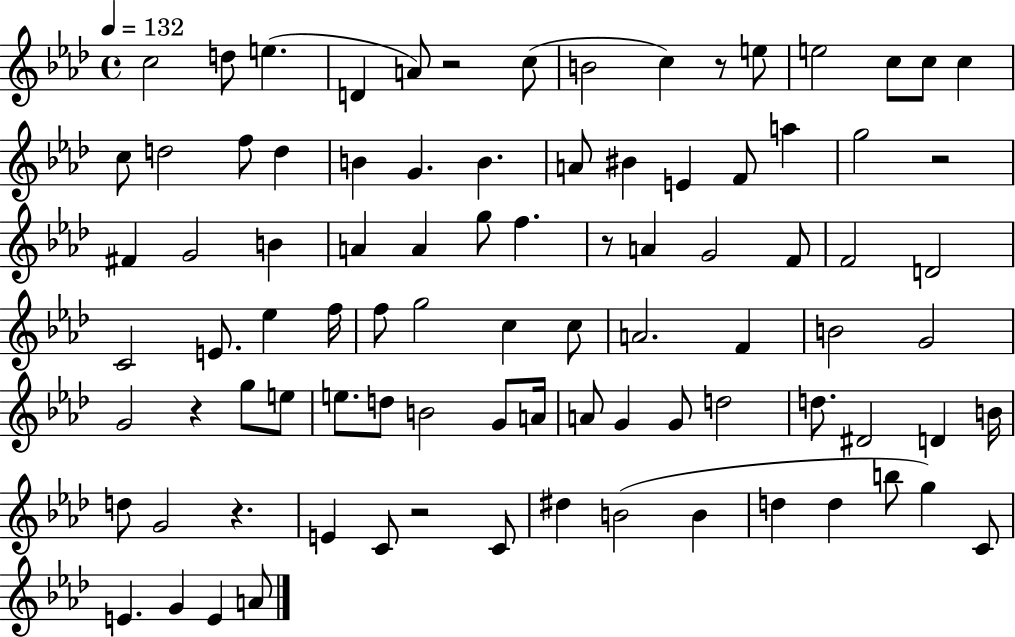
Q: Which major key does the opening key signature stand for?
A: Ab major